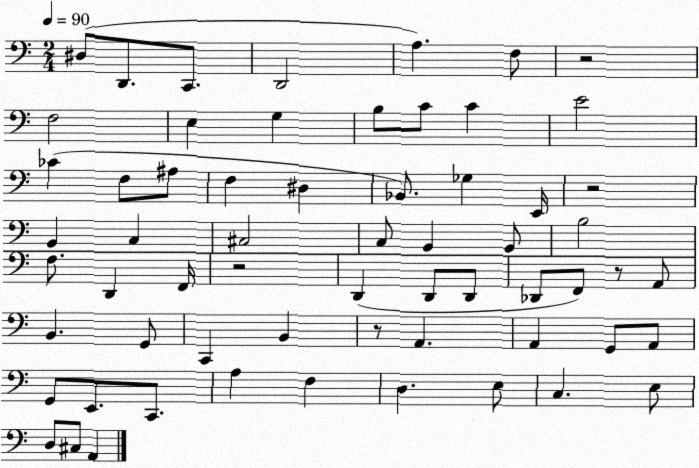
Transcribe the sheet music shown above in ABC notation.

X:1
T:
M:2/4
L:1/8
Q:1/4=90
K:C clef=bass
(^D, =D,,3/2 C,,3/2 | D,,4 | A,3) F, | z4 |
F,4 | E,2 G,2 | B, C C2 | E4 |
(_C2 F, ^A, | F,2 ^D,2 | _B,,3/2) _G,2 E,,/2 | z4 |
B,,2 C,2 | ^C,4 | C, B,,2 B,, | B,4 |
F,3/2 D,,2 F,,/2 | z4 | (D,,2 D,, D,, | _D,, F,,) z A,, |
B,,3 G,, | C,,2 B,,2 | z A,,3 | A,,2 G,, A,, |
G,, E,,3/2 C,,3/2 | A,2 F,2 | D,3 E, | C,3 E, |
D, ^C, A,,2 |]